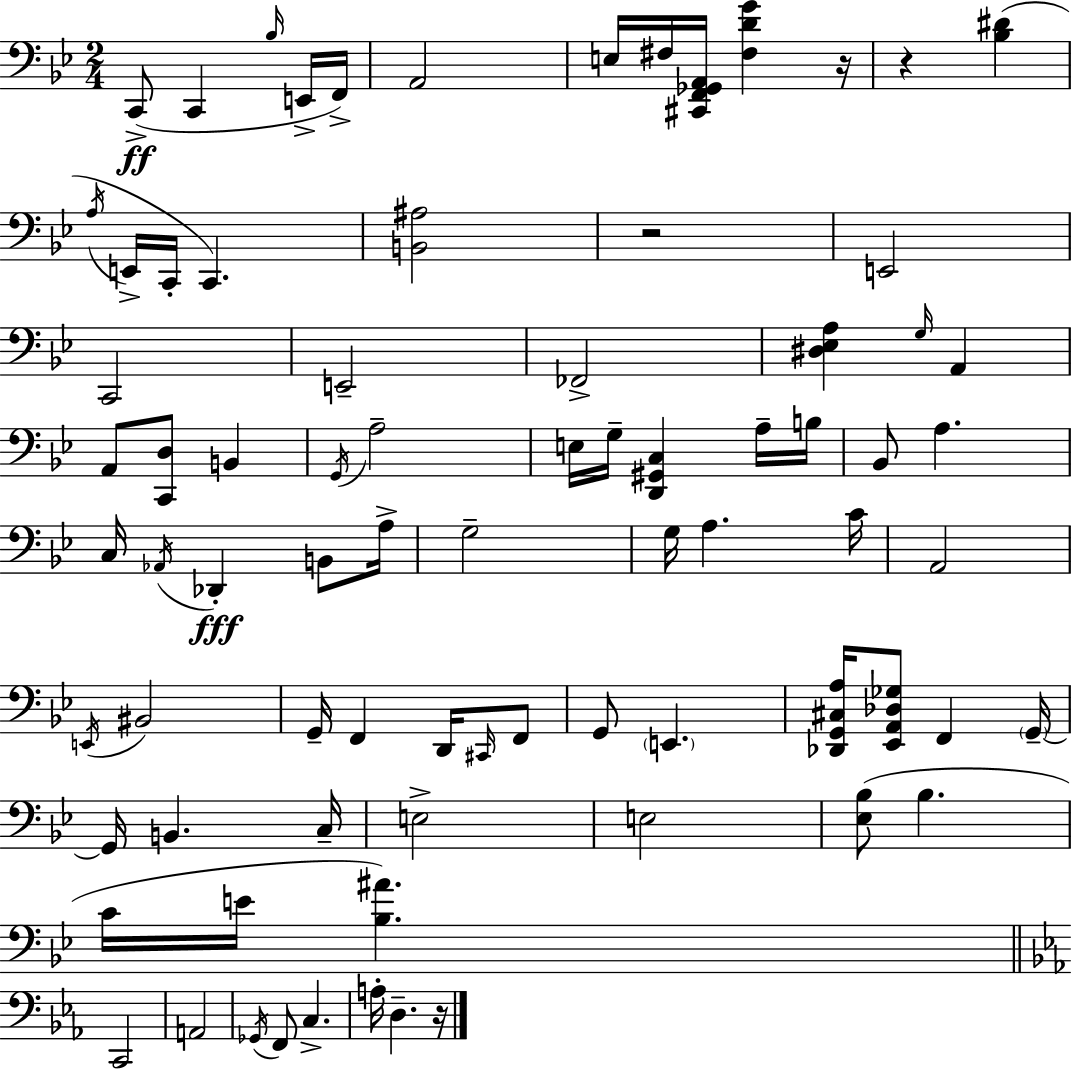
C2/e C2/q {Bb3/s} E2/s F2/s A2/h E3/s F#3/s [C#2,F2,Gb2,A2]/s [F#3,D4,G4]/q R/s R/q [Bb3,D#4]/q {A3/s} E2/s C2/s C2/q. [B2,A#3]/h R/h E2/h C2/h E2/h Fb2/h [D#3,Eb3,A3]/q {G3/s} A2/q A2/e [C2,D3]/e B2/q {G2/s} A3/h E3/s G3/s [D2,G#2,C3]/q A3/s B3/s Bb2/e A3/q. C3/s {Ab2/s} Db2/q B2/e A3/s G3/h G3/s A3/q. C4/s A2/h {E2/s} B#2/h G2/s F2/q D2/s {C#2/s} F2/e G2/e E2/q. [Db2,G2,C#3,A3]/s [Eb2,A2,Db3,Gb3]/e F2/q G2/s G2/s B2/q. C3/s E3/h E3/h [Eb3,Bb3]/e Bb3/q. C4/s E4/s [Bb3,A#4]/q. C2/h A2/h {Gb2/s} F2/e C3/q. A3/s D3/q. R/s